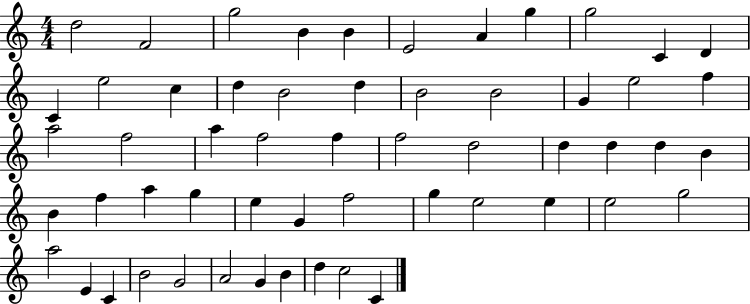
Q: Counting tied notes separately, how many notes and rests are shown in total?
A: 56